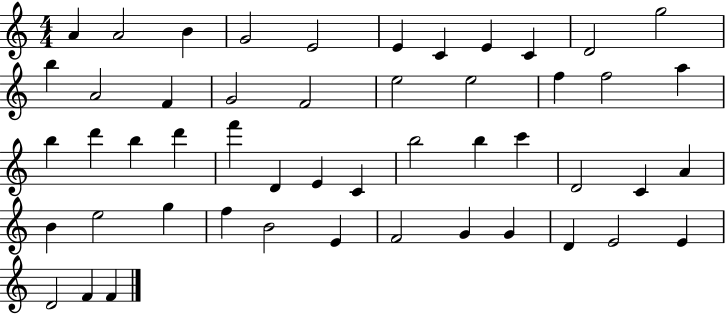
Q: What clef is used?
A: treble